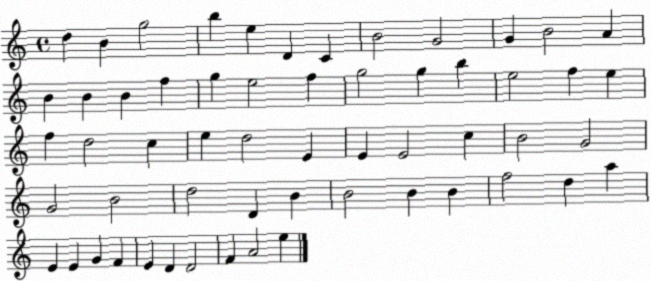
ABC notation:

X:1
T:
M:C
L:1/8
K:C
d2 B2 g4 | b2 e2 D2 C2 | B4 G4 | G2 B4 A2 |
B2 B2 B2 f2 | g2 e4 f2 | g4 g2 b2 | e4 f2 e2 |
f2 d4 c2 | e2 d4 E2 | E2 E4 c2 | B4 G4 |
G4 B4 | d4 D2 B2 | B4 B2 B2 | f4 d2 a2 |
E2 E2 G2 F2 | E2 D2 D4 | F2 A4 e2 |]